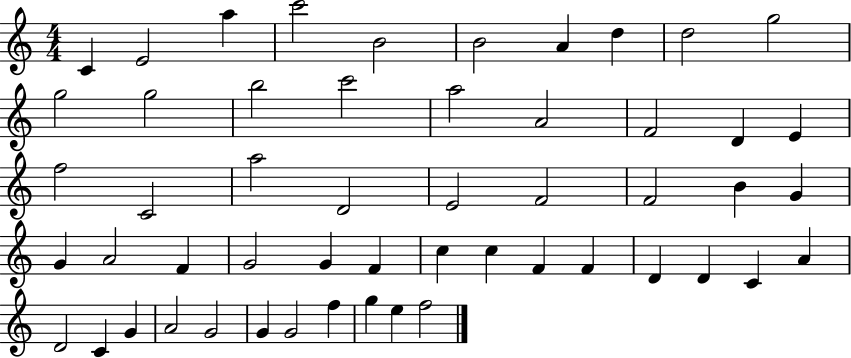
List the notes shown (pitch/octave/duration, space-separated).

C4/q E4/h A5/q C6/h B4/h B4/h A4/q D5/q D5/h G5/h G5/h G5/h B5/h C6/h A5/h A4/h F4/h D4/q E4/q F5/h C4/h A5/h D4/h E4/h F4/h F4/h B4/q G4/q G4/q A4/h F4/q G4/h G4/q F4/q C5/q C5/q F4/q F4/q D4/q D4/q C4/q A4/q D4/h C4/q G4/q A4/h G4/h G4/q G4/h F5/q G5/q E5/q F5/h